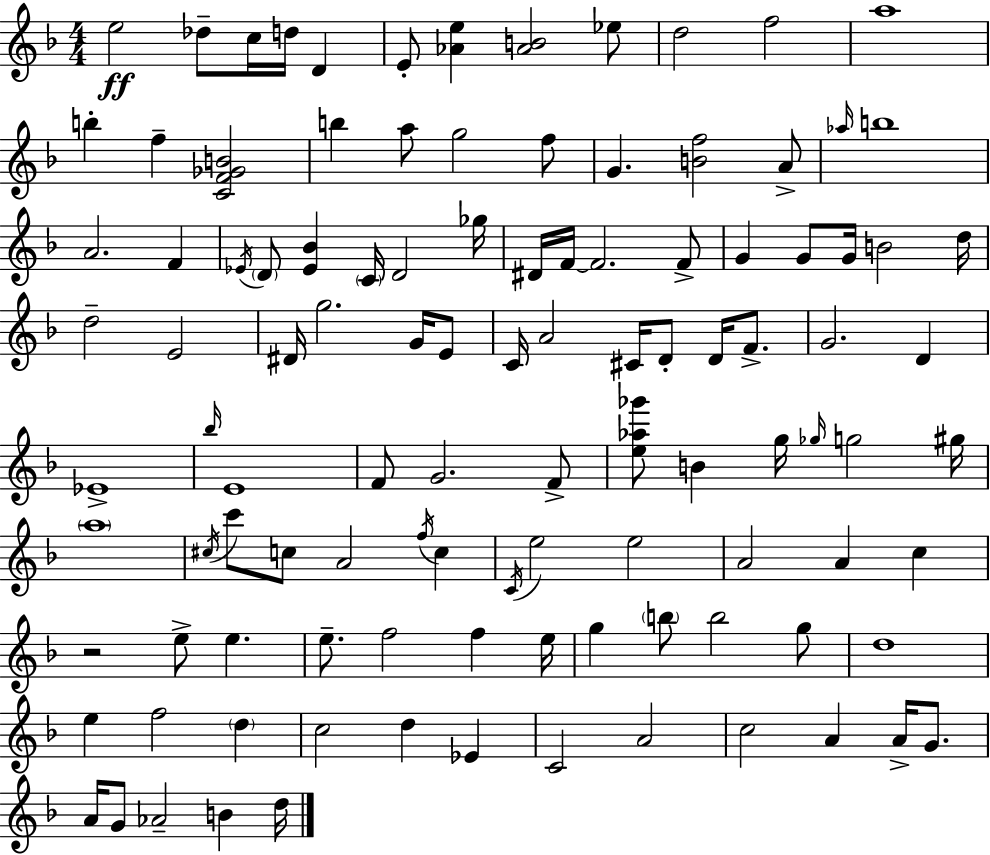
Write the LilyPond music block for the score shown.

{
  \clef treble
  \numericTimeSignature
  \time 4/4
  \key d \minor
  e''2\ff des''8-- c''16 d''16 d'4 | e'8-. <aes' e''>4 <aes' b'>2 ees''8 | d''2 f''2 | a''1 | \break b''4-. f''4-- <c' f' ges' b'>2 | b''4 a''8 g''2 f''8 | g'4. <b' f''>2 a'8-> | \grace { aes''16 } b''1 | \break a'2. f'4 | \acciaccatura { ees'16 } \parenthesize d'8 <ees' bes'>4 \parenthesize c'16 d'2 ges''16 | dis'16 f'16~ f'2. f'8-> | g'4 g'8 g'16 b'2 d''16 | \break d''2-- e'2 | dis'16 g''2. g'16 e'8 | c'16 a'2 cis'16 d'8-. d'16 f'8.-> | g'2. d'4 | \break ees'1-> | \grace { bes''16 } e'1 | f'8 g'2. f'8-> | <e'' aes'' ges'''>8 b'4 g''16 \grace { ges''16 } g''2 gis''16 | \break \parenthesize a''1 | \acciaccatura { cis''16 } c'''8 c''8 a'2 \acciaccatura { f''16 } c''4 | \acciaccatura { c'16 } e''2 e''2 | a'2 a'4 c''4 | \break r2 e''8-> e''4. | e''8.-- f''2 f''4 e''16 | g''4 \parenthesize b''8 b''2 g''8 | d''1 | \break e''4 f''2 \parenthesize d''4 | c''2 d''4 ees'4 | c'2 a'2 | c''2 a'4 a'16-> g'8. | \break a'16 g'8 aes'2-- b'4 d''16 | \bar "|."
}